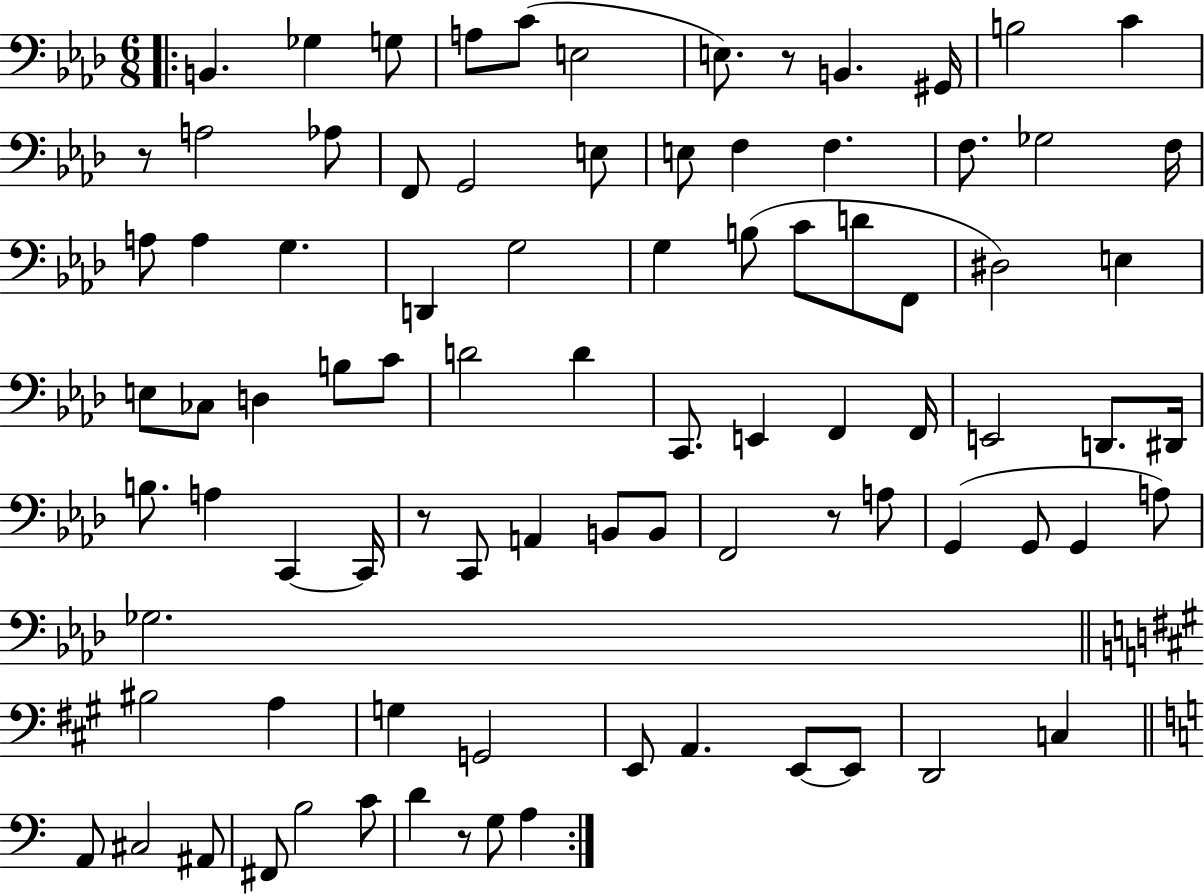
{
  \clef bass
  \numericTimeSignature
  \time 6/8
  \key aes \major
  \repeat volta 2 { \bar ".|:" b,4. ges4 g8 | a8 c'8( e2 | e8.) r8 b,4. gis,16 | b2 c'4 | \break r8 a2 aes8 | f,8 g,2 e8 | e8 f4 f4. | f8. ges2 f16 | \break a8 a4 g4. | d,4 g2 | g4 b8( c'8 d'8 f,8 | dis2) e4 | \break e8 ces8 d4 b8 c'8 | d'2 d'4 | c,8. e,4 f,4 f,16 | e,2 d,8. dis,16 | \break b8. a4 c,4~ c,16 | r8 c,8 a,4 b,8 b,8 | f,2 r8 a8 | g,4( g,8 g,4 a8) | \break ges2. | \bar "||" \break \key a \major bis2 a4 | g4 g,2 | e,8 a,4. e,8~ e,8 | d,2 c4 | \break \bar "||" \break \key c \major a,8 cis2 ais,8 | fis,8 b2 c'8 | d'4 r8 g8 a4 | }
}